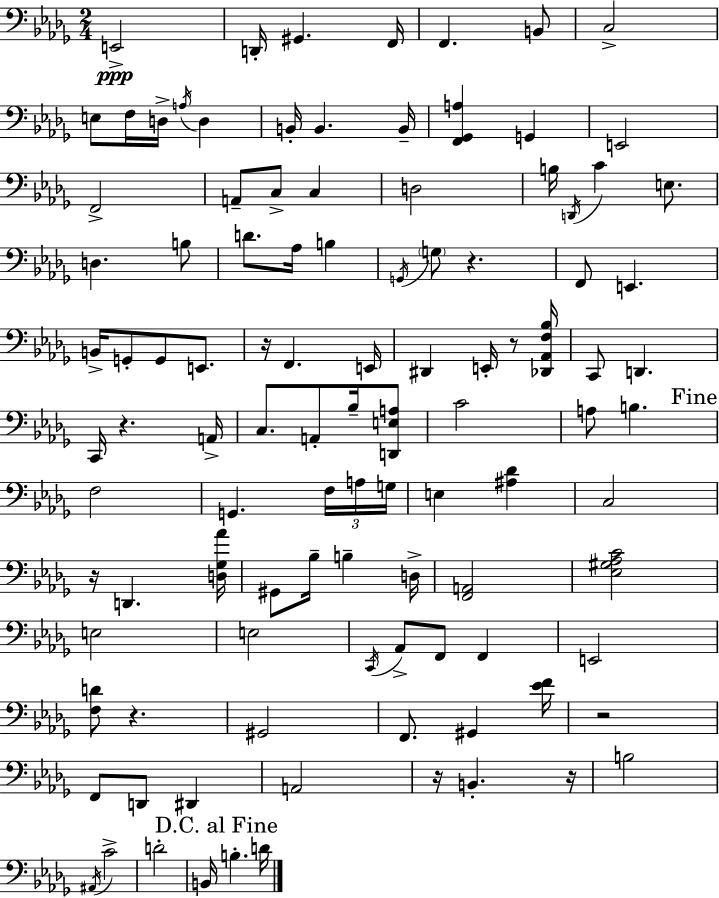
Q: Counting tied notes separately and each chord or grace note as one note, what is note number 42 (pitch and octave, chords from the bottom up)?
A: E2